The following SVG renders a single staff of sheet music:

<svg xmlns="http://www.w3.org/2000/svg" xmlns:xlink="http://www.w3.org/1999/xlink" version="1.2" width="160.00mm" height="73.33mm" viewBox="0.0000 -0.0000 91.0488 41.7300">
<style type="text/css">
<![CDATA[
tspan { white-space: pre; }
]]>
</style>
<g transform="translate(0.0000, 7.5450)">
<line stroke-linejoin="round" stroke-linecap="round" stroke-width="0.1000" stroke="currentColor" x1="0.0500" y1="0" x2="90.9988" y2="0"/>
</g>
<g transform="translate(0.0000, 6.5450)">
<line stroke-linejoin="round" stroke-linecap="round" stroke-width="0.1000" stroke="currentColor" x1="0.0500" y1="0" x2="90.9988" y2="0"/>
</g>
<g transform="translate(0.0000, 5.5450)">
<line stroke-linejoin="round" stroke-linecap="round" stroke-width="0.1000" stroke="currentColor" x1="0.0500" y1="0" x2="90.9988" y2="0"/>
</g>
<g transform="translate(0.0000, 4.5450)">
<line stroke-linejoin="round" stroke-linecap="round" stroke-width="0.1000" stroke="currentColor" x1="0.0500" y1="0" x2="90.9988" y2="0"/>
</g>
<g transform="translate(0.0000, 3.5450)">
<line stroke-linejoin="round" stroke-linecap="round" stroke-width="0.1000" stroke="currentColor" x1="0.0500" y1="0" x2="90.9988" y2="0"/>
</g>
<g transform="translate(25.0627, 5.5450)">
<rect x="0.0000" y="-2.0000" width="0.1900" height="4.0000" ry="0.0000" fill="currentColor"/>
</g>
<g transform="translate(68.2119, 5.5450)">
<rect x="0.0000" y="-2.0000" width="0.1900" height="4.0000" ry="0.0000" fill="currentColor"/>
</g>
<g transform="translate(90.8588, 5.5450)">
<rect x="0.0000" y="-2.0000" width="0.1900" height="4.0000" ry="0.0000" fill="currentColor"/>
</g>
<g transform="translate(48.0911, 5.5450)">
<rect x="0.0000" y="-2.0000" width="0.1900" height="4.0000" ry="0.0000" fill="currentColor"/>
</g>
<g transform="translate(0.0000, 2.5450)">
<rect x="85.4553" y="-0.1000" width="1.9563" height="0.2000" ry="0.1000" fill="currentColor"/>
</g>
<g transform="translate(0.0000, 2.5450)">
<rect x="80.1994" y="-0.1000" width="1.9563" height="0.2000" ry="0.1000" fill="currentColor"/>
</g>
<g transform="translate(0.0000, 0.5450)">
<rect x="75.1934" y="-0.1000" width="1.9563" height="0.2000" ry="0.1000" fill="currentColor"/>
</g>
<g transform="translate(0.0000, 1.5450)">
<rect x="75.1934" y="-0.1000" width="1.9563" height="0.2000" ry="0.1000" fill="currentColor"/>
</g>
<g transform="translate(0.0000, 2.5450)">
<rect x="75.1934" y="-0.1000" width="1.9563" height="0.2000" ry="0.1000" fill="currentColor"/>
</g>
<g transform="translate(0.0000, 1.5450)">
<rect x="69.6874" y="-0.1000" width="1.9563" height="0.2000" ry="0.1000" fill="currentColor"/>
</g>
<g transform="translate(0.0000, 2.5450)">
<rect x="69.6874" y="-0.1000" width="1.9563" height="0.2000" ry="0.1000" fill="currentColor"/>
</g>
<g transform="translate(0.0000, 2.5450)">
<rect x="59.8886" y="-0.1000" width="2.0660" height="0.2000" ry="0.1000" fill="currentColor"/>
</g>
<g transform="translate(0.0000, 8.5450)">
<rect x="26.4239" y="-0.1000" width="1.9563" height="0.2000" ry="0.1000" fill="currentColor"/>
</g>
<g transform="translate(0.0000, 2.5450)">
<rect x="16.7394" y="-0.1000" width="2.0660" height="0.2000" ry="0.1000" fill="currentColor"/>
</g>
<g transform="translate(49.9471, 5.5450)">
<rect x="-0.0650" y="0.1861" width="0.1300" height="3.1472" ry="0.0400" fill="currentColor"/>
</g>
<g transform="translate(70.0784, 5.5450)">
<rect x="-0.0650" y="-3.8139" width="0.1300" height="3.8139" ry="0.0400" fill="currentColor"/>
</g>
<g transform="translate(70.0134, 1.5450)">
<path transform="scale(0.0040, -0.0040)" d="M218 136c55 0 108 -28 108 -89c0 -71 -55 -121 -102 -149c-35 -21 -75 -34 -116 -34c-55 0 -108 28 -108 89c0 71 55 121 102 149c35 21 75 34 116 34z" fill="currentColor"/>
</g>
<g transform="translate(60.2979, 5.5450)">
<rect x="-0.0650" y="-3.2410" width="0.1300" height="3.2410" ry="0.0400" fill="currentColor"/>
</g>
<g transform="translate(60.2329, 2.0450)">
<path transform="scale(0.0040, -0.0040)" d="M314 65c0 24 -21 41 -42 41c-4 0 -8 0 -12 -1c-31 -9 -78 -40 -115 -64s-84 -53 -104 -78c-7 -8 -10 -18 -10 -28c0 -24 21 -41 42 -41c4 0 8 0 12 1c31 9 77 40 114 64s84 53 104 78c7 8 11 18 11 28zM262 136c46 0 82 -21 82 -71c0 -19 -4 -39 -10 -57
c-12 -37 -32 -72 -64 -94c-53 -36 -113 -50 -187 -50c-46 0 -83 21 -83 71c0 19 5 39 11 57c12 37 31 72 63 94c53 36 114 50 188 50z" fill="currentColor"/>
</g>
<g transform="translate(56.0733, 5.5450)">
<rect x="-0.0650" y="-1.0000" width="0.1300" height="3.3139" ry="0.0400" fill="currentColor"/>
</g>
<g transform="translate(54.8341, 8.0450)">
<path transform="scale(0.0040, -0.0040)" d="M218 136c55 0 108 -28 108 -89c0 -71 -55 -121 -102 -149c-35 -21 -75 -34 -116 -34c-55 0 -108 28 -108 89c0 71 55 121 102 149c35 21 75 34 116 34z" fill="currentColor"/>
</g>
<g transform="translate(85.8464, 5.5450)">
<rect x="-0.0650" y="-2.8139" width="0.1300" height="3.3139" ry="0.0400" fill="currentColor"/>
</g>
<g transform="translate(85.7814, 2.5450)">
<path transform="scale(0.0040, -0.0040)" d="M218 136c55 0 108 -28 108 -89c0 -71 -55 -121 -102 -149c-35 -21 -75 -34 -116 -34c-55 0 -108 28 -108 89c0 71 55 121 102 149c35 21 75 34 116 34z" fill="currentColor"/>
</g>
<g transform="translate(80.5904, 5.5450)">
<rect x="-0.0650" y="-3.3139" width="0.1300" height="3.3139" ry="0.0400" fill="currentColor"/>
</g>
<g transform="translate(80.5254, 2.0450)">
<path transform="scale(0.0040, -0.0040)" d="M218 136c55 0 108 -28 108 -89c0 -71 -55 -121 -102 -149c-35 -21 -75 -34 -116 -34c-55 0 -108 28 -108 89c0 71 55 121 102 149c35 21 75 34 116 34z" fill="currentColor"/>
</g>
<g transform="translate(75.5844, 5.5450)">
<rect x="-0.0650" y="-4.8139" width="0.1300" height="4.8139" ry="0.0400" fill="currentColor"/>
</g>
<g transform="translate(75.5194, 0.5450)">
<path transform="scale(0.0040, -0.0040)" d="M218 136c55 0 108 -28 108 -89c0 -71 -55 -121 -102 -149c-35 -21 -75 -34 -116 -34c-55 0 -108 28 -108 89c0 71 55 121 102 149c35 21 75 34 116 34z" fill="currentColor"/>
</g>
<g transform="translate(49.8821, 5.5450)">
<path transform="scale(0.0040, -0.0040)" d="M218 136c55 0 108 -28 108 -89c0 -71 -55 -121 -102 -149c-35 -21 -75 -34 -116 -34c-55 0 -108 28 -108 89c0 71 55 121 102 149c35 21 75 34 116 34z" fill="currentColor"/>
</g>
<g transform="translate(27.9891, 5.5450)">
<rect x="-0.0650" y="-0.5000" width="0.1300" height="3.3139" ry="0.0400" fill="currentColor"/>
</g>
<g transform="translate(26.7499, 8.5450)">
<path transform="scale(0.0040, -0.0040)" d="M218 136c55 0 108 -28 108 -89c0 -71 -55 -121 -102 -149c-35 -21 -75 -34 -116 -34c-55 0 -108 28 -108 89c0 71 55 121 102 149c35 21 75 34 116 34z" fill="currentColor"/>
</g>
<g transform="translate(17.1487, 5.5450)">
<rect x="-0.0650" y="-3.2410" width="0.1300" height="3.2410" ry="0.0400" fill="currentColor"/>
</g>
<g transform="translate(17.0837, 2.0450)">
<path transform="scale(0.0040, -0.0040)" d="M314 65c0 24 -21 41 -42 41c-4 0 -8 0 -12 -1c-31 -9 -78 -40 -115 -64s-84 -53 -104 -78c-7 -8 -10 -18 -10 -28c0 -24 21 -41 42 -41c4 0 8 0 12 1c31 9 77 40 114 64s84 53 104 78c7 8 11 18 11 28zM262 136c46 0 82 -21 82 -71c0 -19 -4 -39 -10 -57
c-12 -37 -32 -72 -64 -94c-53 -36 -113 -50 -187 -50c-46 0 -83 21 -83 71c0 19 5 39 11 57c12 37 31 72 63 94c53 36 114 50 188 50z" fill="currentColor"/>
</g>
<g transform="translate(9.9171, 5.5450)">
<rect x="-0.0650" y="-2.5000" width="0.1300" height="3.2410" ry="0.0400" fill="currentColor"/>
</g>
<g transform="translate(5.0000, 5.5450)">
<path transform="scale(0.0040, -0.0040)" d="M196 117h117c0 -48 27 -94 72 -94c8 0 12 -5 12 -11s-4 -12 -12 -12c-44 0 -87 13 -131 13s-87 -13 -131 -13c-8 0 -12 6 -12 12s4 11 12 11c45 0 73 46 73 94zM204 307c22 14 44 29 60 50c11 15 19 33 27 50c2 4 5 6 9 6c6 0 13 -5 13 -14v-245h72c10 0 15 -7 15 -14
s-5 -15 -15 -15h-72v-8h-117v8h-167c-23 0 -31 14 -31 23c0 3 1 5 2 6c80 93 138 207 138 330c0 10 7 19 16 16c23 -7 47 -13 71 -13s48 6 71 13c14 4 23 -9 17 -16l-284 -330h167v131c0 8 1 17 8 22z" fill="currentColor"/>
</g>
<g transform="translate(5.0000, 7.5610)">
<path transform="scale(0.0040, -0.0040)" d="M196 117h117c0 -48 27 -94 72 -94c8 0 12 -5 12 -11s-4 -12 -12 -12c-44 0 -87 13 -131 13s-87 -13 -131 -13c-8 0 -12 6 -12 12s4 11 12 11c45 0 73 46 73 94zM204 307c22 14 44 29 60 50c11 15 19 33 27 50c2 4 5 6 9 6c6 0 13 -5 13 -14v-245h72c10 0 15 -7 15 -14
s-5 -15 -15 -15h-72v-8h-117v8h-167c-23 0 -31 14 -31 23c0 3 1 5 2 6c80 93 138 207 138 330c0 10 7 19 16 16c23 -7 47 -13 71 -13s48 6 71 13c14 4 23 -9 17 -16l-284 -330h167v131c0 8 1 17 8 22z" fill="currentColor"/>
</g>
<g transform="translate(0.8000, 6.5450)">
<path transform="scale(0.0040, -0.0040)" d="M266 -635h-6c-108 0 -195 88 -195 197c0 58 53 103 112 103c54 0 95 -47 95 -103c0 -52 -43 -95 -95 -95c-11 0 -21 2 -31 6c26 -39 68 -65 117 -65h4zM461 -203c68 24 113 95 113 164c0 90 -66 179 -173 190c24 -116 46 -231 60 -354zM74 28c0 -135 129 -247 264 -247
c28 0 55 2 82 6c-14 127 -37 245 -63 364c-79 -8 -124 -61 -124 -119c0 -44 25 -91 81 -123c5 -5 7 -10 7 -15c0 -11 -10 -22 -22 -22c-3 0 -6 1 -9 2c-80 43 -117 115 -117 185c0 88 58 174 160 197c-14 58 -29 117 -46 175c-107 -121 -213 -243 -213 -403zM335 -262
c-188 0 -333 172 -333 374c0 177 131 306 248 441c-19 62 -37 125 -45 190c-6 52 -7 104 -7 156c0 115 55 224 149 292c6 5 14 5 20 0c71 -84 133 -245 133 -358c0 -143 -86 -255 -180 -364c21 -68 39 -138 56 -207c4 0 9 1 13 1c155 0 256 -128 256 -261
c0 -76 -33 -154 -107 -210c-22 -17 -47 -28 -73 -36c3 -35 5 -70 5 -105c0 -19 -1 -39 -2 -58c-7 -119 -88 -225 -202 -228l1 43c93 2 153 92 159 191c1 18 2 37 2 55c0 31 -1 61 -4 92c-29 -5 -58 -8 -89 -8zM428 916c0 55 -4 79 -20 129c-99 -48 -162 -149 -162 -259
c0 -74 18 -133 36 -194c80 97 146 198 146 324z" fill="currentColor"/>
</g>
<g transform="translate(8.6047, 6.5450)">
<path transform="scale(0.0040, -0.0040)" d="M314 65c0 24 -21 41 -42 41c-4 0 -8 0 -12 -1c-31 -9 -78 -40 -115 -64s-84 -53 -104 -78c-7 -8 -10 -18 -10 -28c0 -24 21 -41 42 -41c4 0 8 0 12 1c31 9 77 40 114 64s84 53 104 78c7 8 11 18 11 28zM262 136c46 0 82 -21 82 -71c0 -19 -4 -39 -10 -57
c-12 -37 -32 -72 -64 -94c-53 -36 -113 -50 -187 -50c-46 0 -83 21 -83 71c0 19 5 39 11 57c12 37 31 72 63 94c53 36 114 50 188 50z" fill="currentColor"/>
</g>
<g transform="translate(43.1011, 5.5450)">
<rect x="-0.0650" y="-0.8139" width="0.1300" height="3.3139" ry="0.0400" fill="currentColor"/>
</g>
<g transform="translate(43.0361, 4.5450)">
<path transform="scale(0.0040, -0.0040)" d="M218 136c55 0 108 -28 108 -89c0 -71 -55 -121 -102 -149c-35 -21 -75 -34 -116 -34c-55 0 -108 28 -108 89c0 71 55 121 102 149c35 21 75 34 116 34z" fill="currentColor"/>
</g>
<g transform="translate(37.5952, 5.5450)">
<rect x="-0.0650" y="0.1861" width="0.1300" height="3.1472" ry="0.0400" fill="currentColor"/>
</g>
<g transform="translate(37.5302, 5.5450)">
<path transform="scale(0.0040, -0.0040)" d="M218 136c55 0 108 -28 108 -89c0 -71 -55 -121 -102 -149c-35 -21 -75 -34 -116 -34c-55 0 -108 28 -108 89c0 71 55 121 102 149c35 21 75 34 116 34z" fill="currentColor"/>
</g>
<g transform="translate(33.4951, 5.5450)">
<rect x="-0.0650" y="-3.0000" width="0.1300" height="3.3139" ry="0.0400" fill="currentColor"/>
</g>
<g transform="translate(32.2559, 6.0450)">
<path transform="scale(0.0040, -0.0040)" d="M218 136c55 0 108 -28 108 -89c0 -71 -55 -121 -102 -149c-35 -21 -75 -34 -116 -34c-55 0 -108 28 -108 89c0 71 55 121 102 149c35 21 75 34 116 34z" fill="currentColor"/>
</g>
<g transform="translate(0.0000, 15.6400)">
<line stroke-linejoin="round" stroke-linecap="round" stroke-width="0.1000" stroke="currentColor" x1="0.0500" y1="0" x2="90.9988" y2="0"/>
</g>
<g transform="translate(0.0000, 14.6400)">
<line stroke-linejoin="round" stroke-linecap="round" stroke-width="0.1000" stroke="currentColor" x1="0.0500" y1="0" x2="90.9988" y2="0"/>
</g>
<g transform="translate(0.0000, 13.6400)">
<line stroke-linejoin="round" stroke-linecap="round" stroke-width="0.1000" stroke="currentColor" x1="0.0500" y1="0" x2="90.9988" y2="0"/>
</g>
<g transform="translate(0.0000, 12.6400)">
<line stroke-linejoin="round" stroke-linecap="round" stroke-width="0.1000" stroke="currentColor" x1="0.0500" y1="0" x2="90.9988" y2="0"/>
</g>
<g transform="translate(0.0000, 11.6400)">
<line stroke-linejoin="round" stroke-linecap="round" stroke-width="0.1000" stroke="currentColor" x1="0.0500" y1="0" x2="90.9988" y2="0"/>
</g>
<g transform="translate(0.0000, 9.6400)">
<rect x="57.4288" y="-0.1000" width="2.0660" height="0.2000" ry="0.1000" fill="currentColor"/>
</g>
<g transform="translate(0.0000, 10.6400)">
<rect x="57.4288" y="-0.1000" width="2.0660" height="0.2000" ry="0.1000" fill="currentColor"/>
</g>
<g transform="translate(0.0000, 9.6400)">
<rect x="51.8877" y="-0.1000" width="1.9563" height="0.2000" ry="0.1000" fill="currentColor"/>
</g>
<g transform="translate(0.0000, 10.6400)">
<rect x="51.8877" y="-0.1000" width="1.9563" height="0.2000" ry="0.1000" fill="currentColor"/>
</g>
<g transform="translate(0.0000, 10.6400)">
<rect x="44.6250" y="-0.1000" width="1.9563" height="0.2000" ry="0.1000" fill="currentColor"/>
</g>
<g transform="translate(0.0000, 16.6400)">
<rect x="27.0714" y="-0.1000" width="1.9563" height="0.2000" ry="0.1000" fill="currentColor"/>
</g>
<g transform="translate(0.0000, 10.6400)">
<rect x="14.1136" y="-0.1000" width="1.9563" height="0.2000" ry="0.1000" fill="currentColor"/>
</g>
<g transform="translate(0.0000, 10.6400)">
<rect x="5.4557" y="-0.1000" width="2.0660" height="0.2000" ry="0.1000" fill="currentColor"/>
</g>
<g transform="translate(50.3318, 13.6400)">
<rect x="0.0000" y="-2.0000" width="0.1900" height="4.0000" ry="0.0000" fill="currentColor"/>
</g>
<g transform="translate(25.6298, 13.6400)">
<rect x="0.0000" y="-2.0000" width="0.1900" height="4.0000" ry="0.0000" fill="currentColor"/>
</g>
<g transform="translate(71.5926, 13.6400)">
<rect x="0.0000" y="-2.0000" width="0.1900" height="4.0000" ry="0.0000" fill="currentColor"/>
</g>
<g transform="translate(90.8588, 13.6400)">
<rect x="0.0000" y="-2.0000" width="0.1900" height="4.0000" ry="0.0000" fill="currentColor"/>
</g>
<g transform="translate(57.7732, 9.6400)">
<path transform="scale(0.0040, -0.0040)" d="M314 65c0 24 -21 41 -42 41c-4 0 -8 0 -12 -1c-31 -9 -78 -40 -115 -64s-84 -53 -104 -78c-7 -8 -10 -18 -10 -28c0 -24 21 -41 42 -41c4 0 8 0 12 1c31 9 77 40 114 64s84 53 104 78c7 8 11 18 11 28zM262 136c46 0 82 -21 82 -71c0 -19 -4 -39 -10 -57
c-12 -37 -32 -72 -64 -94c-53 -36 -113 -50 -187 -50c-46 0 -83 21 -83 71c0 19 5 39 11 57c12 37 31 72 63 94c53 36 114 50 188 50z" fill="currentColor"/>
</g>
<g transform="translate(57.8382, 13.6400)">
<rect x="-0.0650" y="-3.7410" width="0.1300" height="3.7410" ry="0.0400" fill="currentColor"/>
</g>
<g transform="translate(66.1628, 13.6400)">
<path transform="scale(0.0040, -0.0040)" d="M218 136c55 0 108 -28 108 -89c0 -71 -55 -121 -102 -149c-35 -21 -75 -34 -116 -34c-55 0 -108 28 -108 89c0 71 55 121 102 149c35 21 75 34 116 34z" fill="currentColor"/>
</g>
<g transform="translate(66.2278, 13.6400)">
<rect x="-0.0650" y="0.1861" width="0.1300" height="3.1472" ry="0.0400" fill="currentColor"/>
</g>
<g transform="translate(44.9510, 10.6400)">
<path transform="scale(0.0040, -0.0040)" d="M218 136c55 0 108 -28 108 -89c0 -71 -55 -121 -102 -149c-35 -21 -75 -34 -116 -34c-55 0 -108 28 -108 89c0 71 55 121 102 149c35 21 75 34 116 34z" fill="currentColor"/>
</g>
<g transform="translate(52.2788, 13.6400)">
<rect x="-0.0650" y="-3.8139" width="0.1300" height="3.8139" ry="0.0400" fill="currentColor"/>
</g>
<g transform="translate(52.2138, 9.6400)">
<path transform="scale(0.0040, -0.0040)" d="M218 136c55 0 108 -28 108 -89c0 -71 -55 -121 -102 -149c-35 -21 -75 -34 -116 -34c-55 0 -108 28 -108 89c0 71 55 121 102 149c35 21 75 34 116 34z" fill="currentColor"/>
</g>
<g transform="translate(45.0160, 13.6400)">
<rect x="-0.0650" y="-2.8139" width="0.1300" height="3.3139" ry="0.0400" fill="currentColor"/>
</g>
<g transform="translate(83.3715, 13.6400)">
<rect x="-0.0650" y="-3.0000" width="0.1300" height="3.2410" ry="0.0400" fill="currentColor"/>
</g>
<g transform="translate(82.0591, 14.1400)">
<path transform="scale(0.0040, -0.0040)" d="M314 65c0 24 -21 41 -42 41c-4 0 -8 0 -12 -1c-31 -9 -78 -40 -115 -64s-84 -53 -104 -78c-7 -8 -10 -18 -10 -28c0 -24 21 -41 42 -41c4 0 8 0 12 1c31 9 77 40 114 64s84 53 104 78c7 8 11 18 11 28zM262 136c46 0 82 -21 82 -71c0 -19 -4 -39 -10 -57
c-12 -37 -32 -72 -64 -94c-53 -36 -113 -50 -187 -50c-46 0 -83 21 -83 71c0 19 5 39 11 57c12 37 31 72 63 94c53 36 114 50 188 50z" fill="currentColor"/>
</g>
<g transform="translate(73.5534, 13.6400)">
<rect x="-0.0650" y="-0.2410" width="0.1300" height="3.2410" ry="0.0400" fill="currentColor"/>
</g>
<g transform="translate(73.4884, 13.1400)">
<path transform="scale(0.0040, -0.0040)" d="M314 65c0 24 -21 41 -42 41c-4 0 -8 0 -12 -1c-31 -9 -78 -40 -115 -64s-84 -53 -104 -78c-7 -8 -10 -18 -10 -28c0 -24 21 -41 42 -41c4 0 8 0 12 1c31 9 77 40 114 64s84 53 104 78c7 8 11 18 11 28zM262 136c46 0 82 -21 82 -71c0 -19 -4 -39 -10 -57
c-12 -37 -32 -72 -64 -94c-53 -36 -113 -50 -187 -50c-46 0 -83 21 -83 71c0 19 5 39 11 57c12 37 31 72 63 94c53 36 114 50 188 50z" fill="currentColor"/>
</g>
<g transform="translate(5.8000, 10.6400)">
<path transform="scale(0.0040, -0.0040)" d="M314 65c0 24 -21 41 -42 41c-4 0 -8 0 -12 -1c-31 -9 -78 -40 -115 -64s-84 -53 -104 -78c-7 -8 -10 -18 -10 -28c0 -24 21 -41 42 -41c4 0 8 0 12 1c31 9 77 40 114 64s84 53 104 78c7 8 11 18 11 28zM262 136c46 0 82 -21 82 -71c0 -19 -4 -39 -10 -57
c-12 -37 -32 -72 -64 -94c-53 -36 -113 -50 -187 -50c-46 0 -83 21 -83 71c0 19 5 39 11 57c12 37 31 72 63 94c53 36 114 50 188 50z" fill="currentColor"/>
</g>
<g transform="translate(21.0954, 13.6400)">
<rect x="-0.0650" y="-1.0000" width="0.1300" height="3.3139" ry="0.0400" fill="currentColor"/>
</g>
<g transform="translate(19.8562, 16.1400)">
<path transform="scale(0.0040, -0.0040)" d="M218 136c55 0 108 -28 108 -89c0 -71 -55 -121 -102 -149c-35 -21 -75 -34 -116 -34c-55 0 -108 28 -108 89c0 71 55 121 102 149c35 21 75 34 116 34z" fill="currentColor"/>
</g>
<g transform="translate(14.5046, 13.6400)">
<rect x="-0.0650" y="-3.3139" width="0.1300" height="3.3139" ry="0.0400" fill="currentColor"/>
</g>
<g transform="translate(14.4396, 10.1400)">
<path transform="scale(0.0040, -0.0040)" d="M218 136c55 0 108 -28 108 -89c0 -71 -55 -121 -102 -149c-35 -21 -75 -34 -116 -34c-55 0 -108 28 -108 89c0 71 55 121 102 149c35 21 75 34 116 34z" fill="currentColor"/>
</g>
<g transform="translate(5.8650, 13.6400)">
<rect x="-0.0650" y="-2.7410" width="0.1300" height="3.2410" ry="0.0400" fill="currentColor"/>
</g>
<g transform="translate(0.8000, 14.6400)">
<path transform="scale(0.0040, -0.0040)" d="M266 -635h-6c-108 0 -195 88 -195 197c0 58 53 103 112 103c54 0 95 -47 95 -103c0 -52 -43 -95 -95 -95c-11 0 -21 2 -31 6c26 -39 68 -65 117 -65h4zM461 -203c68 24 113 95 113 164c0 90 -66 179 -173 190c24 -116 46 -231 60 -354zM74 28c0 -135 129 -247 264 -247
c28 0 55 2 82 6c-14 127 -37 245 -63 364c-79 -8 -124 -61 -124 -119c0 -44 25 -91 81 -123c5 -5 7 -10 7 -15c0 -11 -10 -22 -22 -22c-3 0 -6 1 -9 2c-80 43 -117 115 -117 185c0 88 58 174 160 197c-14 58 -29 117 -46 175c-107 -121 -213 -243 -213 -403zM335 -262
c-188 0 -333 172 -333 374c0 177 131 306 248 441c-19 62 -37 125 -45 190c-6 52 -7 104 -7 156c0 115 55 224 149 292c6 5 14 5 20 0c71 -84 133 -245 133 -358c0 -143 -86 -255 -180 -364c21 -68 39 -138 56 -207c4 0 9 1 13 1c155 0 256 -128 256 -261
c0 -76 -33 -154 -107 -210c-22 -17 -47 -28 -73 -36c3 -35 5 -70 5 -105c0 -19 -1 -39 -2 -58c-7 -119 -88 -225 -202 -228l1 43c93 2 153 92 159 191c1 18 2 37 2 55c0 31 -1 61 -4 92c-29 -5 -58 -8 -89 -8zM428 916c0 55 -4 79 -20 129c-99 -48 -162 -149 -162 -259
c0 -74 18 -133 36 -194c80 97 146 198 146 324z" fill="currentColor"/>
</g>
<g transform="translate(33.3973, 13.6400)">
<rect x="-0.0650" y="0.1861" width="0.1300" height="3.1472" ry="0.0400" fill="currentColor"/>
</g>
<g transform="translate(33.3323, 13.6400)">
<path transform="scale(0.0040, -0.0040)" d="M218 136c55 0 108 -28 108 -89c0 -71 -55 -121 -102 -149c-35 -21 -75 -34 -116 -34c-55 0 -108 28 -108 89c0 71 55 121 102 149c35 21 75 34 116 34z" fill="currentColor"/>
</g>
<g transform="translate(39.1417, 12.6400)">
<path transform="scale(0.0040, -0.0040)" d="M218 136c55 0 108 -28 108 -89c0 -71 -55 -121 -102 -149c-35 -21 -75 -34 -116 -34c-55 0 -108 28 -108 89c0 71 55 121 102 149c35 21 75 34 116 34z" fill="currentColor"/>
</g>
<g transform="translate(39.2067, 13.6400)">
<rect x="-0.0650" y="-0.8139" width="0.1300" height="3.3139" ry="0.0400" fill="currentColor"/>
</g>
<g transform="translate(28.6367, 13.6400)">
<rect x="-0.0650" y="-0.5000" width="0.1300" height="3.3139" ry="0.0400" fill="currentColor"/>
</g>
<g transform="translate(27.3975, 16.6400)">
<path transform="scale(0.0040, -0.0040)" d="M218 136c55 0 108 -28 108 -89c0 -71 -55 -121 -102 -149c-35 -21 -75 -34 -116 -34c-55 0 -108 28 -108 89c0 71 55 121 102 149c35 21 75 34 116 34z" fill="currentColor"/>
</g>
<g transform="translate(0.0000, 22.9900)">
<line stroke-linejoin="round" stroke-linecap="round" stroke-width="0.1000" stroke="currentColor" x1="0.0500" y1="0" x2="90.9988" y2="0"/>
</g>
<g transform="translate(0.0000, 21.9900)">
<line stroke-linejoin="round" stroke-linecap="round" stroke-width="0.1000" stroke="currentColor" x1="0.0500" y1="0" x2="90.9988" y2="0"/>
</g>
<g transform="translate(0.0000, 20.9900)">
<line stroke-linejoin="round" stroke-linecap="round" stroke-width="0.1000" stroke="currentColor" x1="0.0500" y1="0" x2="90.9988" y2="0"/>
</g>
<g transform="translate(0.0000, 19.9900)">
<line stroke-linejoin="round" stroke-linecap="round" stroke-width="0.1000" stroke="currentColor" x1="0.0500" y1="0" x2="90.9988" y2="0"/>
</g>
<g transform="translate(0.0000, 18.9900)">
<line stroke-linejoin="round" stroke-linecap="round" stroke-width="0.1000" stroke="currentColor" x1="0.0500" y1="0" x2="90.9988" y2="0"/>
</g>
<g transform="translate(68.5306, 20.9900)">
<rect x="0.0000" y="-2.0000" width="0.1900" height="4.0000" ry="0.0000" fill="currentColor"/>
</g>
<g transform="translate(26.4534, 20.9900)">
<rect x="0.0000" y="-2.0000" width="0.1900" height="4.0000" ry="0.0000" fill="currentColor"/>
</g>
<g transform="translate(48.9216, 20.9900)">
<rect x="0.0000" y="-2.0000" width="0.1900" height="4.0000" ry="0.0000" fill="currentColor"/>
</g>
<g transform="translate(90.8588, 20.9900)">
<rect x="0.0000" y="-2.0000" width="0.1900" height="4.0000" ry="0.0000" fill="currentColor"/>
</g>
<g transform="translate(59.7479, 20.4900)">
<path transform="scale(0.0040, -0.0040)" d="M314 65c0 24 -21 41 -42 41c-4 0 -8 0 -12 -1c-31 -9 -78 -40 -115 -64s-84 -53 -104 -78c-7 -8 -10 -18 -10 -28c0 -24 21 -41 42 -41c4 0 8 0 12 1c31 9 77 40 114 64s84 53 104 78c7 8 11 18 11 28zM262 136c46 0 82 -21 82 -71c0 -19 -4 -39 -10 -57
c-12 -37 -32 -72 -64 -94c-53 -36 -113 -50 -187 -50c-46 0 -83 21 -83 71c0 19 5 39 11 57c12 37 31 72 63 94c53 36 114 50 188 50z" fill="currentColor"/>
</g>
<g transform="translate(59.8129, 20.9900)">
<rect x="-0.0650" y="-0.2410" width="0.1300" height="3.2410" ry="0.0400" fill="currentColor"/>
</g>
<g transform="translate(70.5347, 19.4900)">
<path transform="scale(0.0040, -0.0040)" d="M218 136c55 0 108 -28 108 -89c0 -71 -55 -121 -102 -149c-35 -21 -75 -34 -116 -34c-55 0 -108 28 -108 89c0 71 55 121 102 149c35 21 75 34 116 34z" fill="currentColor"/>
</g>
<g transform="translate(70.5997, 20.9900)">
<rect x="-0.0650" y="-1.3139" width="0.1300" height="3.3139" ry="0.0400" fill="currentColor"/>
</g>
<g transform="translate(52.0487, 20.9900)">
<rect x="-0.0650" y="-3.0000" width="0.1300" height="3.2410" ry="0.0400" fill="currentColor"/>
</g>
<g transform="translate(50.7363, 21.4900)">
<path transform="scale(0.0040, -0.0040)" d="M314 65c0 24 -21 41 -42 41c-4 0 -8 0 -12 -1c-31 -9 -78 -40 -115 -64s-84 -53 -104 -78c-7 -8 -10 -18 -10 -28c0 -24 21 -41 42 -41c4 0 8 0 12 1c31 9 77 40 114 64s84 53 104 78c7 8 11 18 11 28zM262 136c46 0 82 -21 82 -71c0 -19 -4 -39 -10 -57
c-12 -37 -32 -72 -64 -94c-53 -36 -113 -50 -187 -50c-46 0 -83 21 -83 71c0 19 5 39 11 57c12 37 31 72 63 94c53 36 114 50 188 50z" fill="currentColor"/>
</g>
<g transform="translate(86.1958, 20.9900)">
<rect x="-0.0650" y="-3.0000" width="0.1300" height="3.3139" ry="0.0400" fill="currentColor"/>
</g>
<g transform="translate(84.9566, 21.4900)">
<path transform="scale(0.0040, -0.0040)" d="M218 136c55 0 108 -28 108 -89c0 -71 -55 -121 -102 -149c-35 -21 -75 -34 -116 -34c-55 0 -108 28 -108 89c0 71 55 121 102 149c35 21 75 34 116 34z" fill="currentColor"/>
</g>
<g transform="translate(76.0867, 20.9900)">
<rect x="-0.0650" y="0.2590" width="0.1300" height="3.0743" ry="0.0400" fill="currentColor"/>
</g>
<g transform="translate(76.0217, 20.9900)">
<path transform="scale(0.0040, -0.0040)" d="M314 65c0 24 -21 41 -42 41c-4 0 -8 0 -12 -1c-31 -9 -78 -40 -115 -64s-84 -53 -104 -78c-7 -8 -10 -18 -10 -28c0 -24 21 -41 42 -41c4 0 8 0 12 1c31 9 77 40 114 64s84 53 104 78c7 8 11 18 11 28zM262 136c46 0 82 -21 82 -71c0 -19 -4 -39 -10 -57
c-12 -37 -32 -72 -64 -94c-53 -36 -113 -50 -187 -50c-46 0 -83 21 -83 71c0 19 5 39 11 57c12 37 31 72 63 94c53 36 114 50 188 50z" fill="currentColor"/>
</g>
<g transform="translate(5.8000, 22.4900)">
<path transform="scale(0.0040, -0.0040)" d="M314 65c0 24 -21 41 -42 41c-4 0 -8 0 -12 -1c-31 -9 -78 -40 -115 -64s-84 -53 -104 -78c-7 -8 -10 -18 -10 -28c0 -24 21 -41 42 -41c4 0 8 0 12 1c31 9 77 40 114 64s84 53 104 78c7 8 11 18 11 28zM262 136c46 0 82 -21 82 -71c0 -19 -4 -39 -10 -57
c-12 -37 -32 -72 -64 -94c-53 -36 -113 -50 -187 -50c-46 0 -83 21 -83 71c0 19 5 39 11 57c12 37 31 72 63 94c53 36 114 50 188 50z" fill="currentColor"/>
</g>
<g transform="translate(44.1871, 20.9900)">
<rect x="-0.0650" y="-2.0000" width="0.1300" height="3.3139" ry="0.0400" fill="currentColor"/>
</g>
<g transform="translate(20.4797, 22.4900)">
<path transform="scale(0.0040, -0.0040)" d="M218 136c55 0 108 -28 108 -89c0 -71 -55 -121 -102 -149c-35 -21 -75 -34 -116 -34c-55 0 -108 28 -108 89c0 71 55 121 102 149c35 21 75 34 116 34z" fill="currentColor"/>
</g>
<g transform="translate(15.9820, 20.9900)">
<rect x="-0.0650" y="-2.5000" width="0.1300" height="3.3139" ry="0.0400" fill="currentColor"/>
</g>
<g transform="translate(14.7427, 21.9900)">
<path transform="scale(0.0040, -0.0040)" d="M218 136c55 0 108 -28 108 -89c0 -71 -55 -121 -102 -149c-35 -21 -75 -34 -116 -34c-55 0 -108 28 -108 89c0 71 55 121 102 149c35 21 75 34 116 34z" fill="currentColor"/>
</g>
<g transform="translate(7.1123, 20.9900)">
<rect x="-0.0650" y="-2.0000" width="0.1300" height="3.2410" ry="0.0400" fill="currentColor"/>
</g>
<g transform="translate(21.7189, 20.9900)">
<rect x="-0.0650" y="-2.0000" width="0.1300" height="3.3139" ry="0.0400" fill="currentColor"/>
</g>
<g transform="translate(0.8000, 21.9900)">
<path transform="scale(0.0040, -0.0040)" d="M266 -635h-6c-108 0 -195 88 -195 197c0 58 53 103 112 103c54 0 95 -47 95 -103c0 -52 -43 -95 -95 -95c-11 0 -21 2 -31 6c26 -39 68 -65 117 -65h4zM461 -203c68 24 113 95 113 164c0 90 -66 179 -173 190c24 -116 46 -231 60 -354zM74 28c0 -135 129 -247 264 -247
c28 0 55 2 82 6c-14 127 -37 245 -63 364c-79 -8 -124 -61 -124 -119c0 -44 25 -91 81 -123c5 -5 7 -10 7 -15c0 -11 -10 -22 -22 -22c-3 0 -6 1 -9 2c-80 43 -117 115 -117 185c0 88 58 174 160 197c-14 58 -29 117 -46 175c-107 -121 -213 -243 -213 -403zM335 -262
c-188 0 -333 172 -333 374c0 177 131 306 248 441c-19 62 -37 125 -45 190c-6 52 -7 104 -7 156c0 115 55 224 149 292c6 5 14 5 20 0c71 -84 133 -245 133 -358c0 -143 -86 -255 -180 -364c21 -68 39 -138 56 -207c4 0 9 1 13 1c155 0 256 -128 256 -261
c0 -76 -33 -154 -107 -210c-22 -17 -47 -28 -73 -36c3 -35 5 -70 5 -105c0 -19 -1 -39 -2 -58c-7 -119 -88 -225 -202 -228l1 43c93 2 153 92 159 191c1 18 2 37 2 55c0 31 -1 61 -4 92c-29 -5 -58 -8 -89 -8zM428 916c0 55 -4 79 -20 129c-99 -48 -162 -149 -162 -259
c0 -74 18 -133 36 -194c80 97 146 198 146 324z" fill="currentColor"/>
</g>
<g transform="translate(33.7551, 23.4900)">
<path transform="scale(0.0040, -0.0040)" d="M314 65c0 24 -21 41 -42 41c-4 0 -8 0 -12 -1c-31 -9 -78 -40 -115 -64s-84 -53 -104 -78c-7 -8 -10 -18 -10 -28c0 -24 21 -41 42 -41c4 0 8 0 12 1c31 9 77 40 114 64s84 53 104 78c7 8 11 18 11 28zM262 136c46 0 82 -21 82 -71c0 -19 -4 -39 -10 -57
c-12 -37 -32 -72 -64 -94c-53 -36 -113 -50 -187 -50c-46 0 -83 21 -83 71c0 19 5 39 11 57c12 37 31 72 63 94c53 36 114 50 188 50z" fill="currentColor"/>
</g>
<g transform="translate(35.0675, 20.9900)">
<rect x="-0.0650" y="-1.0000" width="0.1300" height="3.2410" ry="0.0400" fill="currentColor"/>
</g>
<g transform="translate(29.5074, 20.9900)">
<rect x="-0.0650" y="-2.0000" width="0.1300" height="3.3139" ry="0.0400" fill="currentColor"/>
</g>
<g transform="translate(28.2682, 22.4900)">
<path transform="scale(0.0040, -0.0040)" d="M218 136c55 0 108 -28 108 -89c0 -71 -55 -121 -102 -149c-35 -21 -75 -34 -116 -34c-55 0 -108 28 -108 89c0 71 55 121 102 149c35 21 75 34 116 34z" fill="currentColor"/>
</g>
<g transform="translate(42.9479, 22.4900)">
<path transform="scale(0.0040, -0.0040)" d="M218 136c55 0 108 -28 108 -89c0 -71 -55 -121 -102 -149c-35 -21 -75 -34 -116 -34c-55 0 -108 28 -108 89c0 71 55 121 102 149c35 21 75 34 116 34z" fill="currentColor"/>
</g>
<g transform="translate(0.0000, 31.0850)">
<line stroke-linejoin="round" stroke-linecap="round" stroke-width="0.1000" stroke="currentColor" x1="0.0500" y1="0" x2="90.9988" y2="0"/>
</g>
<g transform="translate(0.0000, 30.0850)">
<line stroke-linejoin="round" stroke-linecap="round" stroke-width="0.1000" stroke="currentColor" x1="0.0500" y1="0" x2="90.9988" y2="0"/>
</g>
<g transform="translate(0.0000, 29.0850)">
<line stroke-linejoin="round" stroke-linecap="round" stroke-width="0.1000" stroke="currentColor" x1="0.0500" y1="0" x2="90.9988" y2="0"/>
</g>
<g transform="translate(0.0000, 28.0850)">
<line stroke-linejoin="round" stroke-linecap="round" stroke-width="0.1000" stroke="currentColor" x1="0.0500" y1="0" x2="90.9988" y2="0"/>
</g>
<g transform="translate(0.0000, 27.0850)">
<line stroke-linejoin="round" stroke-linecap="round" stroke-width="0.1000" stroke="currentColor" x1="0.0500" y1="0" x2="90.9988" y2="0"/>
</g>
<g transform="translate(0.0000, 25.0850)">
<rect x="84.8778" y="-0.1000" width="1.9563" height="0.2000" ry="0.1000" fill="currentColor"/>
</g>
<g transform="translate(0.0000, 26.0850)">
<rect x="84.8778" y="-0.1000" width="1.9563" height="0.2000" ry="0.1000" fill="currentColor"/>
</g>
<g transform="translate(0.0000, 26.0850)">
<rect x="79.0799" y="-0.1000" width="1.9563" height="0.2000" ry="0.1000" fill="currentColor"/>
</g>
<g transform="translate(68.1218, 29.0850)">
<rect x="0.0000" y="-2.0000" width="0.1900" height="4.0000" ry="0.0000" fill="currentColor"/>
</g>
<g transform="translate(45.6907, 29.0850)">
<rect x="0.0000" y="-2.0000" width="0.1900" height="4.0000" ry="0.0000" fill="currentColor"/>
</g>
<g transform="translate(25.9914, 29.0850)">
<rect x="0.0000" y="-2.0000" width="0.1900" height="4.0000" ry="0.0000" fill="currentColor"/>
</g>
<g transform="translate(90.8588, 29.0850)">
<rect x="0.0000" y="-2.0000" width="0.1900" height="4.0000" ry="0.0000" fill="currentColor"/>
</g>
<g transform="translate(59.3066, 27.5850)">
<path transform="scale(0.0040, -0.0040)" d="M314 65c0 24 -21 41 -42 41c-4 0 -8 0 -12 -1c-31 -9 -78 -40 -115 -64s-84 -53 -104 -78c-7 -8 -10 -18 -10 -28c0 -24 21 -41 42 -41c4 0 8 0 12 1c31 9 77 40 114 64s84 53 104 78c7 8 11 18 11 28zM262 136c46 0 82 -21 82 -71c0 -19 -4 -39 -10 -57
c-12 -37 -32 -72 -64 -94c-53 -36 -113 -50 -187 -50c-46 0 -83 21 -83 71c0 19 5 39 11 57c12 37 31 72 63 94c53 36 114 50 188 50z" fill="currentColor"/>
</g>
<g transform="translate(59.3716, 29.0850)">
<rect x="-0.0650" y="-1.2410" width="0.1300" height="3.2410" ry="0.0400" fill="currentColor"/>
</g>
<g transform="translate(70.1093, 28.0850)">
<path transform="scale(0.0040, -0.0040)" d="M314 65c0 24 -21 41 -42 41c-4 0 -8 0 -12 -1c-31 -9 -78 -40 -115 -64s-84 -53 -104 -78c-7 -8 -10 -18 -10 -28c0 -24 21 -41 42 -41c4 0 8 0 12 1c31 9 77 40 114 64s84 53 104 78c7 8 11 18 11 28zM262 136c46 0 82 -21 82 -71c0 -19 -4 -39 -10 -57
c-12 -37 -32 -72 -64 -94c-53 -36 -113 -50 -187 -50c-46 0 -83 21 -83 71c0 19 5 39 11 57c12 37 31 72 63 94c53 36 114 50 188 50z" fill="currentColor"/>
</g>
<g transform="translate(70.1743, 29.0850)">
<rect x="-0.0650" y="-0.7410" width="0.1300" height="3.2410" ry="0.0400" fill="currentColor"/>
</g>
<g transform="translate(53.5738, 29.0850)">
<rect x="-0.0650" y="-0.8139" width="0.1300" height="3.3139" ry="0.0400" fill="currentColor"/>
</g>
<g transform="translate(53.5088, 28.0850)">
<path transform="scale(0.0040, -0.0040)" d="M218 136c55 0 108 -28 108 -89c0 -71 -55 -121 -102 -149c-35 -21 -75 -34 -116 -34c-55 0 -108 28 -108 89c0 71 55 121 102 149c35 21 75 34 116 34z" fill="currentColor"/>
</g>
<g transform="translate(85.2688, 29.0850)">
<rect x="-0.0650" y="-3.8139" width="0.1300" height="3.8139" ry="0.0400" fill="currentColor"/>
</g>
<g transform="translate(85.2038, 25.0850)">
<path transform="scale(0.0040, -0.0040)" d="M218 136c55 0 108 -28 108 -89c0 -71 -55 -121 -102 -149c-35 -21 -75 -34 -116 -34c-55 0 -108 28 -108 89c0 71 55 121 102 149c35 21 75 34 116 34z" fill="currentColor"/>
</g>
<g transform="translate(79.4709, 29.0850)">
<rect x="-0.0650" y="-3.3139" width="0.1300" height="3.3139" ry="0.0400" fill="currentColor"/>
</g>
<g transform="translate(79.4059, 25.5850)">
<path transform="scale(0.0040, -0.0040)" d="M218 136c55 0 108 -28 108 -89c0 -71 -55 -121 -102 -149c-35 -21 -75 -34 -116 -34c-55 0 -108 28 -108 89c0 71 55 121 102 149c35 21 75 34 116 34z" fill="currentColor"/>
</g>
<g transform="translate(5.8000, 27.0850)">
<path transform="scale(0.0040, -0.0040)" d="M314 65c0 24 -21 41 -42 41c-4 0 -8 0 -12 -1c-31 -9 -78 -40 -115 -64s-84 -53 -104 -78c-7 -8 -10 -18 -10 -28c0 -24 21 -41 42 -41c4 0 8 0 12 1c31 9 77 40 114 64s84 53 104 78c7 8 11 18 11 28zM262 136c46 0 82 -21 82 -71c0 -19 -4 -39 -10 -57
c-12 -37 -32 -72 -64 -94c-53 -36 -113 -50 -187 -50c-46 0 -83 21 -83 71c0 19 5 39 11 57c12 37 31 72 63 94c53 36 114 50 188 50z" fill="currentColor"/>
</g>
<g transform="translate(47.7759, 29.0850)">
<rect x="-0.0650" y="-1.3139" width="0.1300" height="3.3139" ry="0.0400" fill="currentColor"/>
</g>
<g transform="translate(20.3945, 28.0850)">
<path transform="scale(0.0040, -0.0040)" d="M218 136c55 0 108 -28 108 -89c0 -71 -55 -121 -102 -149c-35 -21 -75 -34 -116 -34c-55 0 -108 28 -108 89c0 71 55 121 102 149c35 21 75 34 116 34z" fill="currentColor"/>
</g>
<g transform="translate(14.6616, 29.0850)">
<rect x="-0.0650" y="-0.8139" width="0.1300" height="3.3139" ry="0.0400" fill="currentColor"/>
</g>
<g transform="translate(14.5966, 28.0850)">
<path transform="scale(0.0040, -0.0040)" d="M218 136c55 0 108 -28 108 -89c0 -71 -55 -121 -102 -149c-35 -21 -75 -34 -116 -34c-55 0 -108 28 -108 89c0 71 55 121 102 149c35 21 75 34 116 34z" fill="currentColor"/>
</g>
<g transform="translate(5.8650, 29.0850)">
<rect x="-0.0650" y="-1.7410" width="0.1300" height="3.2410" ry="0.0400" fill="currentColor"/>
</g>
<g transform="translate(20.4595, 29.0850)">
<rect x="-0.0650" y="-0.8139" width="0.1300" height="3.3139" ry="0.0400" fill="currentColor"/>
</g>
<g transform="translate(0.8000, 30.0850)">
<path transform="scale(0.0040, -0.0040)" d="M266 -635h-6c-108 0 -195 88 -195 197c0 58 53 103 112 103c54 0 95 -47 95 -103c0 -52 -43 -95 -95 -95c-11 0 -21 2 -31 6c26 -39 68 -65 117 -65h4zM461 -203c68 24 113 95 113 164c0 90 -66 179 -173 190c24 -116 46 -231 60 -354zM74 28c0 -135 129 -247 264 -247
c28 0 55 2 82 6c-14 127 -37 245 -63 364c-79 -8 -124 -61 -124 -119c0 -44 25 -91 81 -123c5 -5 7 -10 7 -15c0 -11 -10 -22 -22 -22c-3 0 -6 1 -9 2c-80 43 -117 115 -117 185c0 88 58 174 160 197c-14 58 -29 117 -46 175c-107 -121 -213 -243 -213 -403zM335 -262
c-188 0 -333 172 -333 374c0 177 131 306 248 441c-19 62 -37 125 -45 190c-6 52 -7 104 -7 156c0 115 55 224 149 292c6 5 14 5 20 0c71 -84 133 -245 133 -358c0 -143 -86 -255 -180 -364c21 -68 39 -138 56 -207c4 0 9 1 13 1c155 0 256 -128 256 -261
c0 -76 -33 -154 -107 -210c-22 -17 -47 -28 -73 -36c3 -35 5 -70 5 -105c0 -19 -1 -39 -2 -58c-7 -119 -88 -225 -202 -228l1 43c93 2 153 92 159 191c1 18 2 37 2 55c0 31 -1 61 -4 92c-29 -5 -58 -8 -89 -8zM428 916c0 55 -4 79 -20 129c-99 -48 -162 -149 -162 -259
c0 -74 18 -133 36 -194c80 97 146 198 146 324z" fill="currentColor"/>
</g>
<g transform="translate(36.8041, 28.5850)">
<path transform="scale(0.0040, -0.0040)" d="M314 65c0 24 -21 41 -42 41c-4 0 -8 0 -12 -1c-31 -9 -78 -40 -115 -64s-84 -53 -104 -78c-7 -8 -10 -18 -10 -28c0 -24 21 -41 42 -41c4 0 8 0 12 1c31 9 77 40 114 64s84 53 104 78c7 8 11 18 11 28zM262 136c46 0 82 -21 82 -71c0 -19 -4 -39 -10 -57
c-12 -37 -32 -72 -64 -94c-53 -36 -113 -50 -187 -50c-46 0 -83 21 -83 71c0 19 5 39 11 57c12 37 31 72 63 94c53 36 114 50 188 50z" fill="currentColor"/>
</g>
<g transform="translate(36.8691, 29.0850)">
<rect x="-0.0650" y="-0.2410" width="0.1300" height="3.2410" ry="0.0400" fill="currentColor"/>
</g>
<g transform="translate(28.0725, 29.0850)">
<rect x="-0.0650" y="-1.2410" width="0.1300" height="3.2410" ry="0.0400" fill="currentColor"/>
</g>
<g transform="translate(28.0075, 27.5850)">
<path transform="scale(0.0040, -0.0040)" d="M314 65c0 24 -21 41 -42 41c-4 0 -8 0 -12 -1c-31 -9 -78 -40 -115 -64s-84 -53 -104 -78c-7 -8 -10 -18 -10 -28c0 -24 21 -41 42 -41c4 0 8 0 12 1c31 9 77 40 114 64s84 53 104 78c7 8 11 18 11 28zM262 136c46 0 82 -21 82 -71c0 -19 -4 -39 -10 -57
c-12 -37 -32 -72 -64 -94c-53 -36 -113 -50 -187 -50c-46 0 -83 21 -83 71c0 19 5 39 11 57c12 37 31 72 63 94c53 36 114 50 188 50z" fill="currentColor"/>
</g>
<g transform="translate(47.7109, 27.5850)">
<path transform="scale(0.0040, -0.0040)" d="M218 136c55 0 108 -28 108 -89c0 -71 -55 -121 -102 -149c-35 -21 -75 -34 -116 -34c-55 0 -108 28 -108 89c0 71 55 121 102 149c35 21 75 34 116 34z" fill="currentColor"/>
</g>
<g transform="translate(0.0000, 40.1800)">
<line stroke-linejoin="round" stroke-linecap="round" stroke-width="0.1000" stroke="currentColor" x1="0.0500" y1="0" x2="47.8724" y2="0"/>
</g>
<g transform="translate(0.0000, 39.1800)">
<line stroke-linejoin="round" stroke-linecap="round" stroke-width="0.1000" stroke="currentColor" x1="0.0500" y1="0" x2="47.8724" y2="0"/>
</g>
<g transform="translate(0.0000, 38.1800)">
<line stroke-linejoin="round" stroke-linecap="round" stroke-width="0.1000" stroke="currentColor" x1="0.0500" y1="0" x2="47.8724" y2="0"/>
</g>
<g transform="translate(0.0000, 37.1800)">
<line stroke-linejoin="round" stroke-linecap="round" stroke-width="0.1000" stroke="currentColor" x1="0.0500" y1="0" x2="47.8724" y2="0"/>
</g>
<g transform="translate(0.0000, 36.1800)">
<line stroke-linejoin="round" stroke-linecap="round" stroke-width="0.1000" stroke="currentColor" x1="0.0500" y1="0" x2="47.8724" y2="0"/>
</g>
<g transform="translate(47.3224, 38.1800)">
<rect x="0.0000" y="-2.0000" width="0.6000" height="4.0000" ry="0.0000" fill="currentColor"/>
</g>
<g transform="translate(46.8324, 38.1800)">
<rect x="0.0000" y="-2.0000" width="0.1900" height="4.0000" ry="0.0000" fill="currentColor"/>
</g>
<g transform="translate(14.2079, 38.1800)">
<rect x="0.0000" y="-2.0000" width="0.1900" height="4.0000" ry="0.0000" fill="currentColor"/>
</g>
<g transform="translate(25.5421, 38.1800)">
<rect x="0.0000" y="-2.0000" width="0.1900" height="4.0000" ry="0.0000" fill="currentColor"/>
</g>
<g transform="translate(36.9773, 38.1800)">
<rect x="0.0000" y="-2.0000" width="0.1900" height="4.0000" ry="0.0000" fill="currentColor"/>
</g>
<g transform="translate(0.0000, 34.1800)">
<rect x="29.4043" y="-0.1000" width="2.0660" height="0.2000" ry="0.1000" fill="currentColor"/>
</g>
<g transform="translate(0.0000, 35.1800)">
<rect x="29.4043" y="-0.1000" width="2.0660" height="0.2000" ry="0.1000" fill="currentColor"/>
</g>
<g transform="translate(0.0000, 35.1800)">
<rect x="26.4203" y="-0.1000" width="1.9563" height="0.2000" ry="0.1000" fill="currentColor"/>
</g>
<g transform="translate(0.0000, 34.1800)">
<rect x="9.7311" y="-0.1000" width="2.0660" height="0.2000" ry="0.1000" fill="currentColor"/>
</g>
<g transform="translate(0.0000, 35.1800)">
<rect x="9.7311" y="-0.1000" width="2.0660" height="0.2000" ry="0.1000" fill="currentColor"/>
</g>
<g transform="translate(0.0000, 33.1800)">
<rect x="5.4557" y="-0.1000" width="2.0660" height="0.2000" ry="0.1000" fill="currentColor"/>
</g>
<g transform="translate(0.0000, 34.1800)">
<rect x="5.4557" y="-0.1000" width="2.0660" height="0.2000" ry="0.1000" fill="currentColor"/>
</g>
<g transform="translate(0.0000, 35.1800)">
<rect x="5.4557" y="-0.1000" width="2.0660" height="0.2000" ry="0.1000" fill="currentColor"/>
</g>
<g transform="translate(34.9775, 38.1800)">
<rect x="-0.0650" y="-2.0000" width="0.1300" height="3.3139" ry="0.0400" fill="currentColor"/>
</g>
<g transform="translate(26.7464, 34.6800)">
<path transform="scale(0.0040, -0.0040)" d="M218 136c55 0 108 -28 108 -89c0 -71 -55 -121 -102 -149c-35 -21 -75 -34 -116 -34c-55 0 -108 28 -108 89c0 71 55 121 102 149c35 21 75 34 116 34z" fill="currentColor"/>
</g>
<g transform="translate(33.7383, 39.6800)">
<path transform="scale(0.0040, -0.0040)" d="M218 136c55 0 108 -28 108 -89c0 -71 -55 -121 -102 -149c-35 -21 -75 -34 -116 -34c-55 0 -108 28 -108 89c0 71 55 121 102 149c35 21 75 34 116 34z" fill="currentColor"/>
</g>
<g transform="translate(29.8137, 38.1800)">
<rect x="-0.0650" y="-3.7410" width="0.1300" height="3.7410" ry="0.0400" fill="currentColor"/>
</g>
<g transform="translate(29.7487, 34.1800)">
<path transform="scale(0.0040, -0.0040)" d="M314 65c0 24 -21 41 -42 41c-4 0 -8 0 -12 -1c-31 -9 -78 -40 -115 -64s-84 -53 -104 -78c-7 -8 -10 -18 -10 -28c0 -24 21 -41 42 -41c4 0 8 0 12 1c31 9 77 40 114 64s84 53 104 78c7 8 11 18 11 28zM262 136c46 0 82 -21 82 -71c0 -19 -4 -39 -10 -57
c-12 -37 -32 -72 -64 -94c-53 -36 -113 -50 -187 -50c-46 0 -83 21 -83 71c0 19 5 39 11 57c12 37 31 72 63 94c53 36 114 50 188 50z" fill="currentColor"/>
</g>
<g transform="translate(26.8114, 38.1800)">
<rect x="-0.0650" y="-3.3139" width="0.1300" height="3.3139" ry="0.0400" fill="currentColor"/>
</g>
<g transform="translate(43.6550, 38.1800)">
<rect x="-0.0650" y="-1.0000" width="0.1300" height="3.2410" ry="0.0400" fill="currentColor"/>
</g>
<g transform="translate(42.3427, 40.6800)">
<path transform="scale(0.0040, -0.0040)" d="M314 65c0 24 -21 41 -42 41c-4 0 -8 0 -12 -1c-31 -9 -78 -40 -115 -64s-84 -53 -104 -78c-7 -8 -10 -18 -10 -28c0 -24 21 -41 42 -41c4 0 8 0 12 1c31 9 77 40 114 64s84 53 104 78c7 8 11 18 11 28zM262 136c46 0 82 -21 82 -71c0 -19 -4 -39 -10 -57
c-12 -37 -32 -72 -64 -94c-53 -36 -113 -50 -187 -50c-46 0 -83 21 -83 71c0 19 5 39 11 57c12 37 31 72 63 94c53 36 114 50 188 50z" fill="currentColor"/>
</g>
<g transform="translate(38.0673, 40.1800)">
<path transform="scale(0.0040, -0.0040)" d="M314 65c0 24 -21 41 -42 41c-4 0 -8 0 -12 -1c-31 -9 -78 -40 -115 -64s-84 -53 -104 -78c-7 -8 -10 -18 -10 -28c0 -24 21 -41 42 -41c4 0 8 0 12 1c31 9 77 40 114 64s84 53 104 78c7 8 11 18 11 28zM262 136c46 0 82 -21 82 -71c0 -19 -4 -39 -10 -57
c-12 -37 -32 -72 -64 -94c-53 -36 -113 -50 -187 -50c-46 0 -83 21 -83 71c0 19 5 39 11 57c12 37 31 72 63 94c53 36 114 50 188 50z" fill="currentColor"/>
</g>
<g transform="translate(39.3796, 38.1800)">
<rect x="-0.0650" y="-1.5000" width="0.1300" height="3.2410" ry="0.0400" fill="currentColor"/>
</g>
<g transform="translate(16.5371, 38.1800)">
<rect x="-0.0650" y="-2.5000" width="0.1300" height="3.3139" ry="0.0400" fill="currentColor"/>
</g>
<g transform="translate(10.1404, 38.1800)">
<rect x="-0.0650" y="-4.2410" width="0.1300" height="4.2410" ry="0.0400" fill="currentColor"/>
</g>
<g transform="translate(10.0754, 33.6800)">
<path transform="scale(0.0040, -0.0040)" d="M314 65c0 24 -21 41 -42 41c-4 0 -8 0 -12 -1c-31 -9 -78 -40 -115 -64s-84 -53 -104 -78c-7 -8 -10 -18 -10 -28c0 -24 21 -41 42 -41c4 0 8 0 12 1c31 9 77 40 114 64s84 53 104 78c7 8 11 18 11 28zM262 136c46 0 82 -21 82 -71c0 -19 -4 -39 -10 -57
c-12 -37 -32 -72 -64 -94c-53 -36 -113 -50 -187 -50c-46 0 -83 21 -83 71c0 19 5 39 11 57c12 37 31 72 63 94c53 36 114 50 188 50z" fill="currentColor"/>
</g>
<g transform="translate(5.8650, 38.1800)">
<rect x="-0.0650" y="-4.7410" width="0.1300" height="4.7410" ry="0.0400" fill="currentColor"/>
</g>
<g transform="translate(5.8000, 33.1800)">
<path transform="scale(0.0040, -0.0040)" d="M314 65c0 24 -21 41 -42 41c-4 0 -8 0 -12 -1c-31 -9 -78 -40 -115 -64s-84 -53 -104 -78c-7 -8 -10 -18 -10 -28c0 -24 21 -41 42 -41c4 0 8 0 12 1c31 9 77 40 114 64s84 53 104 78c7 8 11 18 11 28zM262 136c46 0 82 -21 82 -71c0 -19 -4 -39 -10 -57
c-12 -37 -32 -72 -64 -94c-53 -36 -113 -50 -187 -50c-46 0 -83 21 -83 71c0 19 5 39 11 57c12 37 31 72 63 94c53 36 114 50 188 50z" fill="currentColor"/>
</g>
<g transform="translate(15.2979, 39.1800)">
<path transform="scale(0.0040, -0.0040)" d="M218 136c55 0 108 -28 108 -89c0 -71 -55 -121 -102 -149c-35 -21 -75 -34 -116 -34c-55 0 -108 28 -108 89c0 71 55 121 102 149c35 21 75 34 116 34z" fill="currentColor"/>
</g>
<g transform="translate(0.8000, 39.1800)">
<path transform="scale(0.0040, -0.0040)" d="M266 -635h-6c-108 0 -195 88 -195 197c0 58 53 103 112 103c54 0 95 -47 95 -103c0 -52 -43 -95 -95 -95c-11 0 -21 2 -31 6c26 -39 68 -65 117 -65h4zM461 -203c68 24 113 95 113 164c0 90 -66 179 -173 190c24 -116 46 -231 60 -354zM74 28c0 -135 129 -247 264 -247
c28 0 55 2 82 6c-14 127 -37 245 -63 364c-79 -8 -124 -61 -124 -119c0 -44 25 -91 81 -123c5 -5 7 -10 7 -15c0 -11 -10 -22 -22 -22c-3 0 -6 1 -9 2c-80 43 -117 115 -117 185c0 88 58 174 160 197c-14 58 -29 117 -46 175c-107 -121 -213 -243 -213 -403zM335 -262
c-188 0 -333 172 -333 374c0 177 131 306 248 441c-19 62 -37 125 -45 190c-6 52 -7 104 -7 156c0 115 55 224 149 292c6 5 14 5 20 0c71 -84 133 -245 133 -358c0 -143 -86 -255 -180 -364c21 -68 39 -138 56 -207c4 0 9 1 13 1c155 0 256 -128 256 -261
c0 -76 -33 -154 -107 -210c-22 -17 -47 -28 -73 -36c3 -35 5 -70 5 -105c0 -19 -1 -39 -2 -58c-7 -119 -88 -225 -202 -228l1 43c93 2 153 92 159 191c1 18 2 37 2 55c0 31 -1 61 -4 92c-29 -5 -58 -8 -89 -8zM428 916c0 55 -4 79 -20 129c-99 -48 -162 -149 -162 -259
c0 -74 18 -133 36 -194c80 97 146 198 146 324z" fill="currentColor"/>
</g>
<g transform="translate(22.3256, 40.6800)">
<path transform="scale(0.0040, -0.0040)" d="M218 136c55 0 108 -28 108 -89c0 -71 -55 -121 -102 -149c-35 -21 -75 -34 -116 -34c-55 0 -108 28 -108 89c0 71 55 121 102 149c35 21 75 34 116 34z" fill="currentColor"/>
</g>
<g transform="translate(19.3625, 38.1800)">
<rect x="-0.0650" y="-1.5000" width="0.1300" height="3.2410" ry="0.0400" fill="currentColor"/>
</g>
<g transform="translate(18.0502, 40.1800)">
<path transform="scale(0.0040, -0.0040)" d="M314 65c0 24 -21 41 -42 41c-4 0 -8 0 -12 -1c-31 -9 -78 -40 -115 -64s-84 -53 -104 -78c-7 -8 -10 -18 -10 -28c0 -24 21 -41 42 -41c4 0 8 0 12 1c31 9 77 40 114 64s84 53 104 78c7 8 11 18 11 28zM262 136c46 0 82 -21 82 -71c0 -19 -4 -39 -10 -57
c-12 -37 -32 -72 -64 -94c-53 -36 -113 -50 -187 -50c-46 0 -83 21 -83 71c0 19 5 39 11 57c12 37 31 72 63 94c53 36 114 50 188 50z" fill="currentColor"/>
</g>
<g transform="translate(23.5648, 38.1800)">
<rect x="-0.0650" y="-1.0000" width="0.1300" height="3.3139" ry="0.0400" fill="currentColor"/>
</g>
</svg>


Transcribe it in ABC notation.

X:1
T:
M:4/4
L:1/8
K:C
G4 b4 | C2 A2 B2 d2 | B2 D2 b4 | c'2 e'2 b2 a2 |
a4 b2 D2 | C2 B2 d2 a2 | c'2 c'4 B2 | c4 A4 |
F4 G2 F2 | F2 D4 F2 | A4 c4 | e2 B4 A2 |
f4 d2 d2 | e4 c4 | e2 d2 e4 | d4 b2 c'2 |
e'4 d'4 | G2 E4 D2 | b2 c'4 F2 | E4 D4 |]